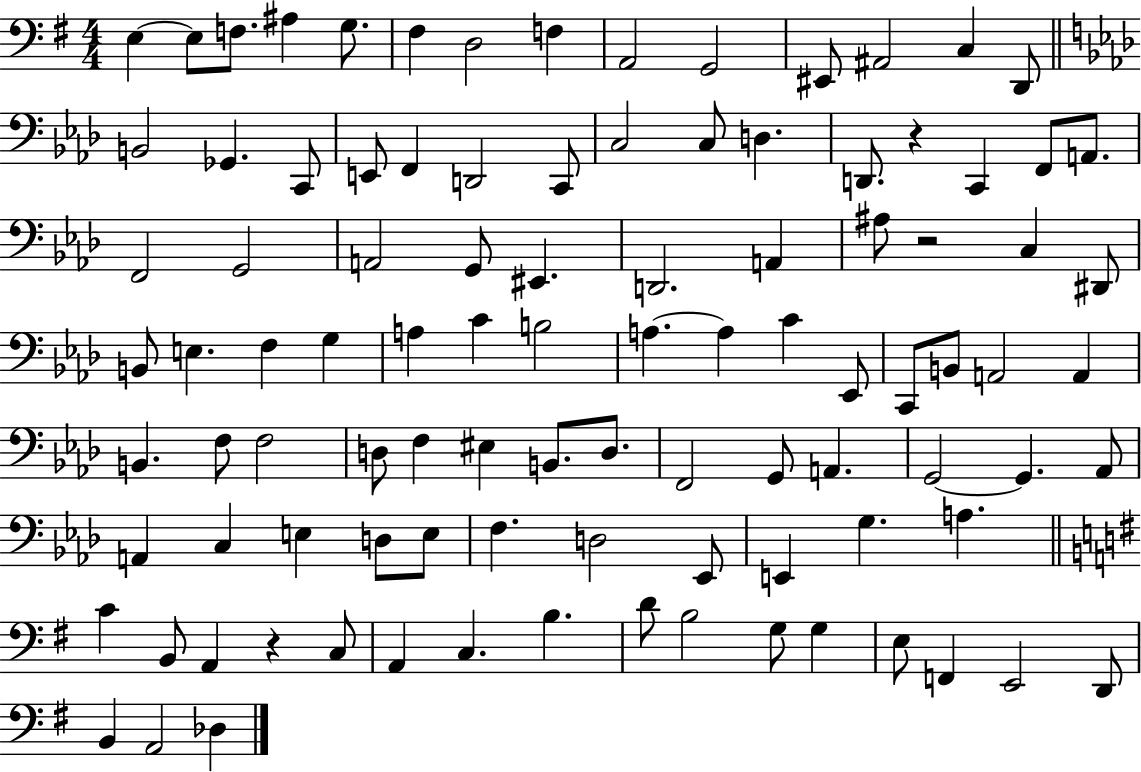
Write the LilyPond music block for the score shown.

{
  \clef bass
  \numericTimeSignature
  \time 4/4
  \key g \major
  e4~ e8 f8. ais4 g8. | fis4 d2 f4 | a,2 g,2 | eis,8 ais,2 c4 d,8 | \break \bar "||" \break \key aes \major b,2 ges,4. c,8 | e,8 f,4 d,2 c,8 | c2 c8 d4. | d,8. r4 c,4 f,8 a,8. | \break f,2 g,2 | a,2 g,8 eis,4. | d,2. a,4 | ais8 r2 c4 dis,8 | \break b,8 e4. f4 g4 | a4 c'4 b2 | a4.~ a4 c'4 ees,8 | c,8 b,8 a,2 a,4 | \break b,4. f8 f2 | d8 f4 eis4 b,8. d8. | f,2 g,8 a,4. | g,2~ g,4. aes,8 | \break a,4 c4 e4 d8 e8 | f4. d2 ees,8 | e,4 g4. a4. | \bar "||" \break \key e \minor c'4 b,8 a,4 r4 c8 | a,4 c4. b4. | d'8 b2 g8 g4 | e8 f,4 e,2 d,8 | \break b,4 a,2 des4 | \bar "|."
}